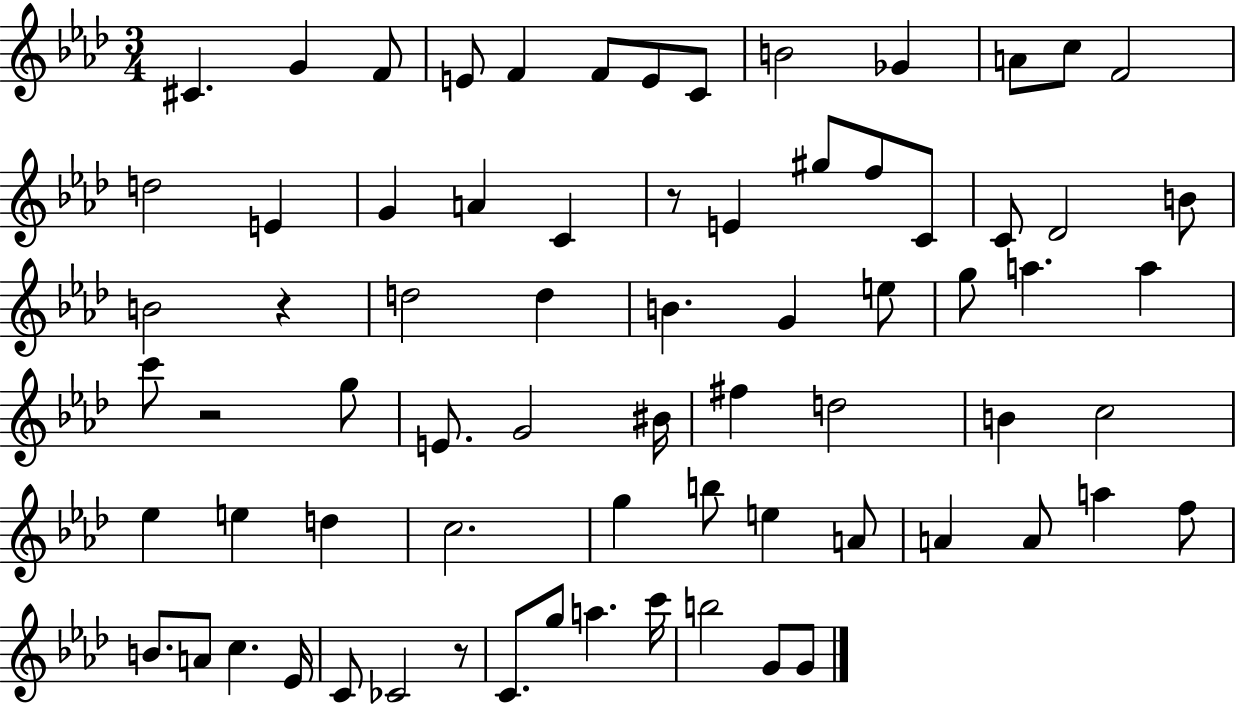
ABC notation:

X:1
T:
M:3/4
L:1/8
K:Ab
^C3 G2 F | =E F2 F =E C | =B4 _G2 | =A c F4 |
=d4 =E2 | G2 =A2 C2 | z =E2 ^g f C | C D4 =B |
=B4 z2 | =d4 =d2 | =B3 G2 =e | g =a3 =a2 |
c' z4 g | =E3/2 G4 ^B/2 | ^f2 =d4 | =B2 c4 |
e2 =e2 =d2 | c6 | g2 =b =e2 =A | =A2 =A =a2 f |
=B3/2 =A c3 E/2 | C _C4 z | C3/2 g =a3 c'/2 | =b4 G G |]